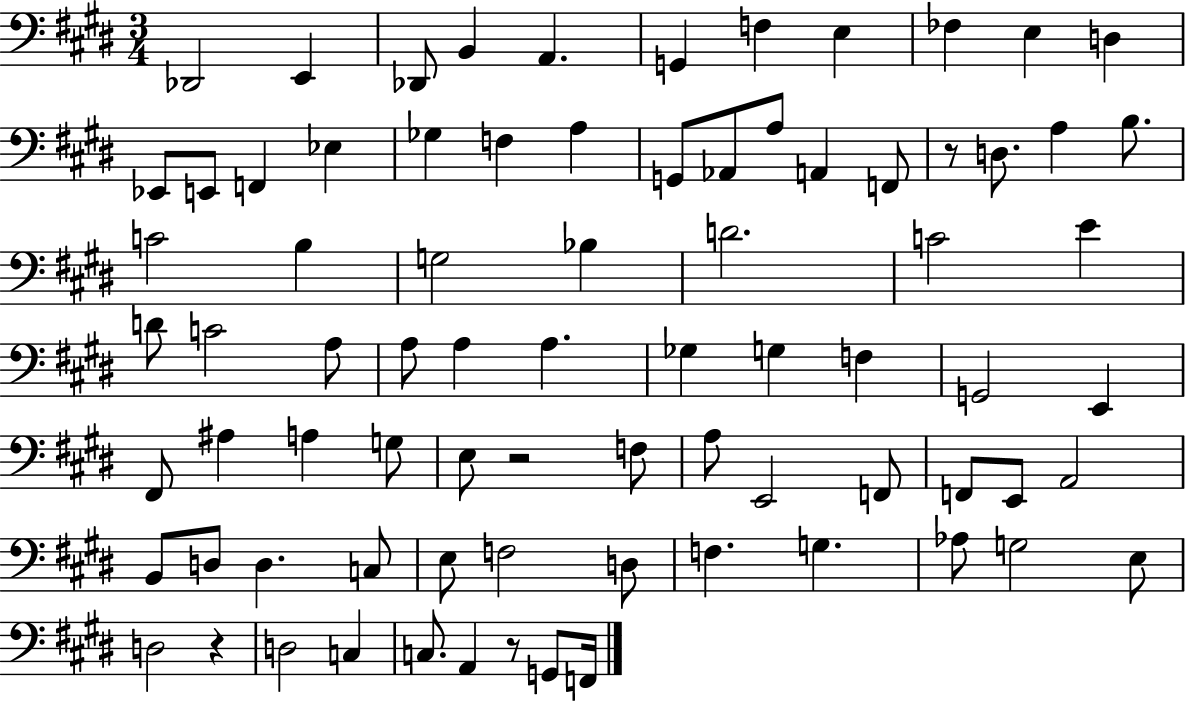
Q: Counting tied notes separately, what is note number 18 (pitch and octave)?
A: A3